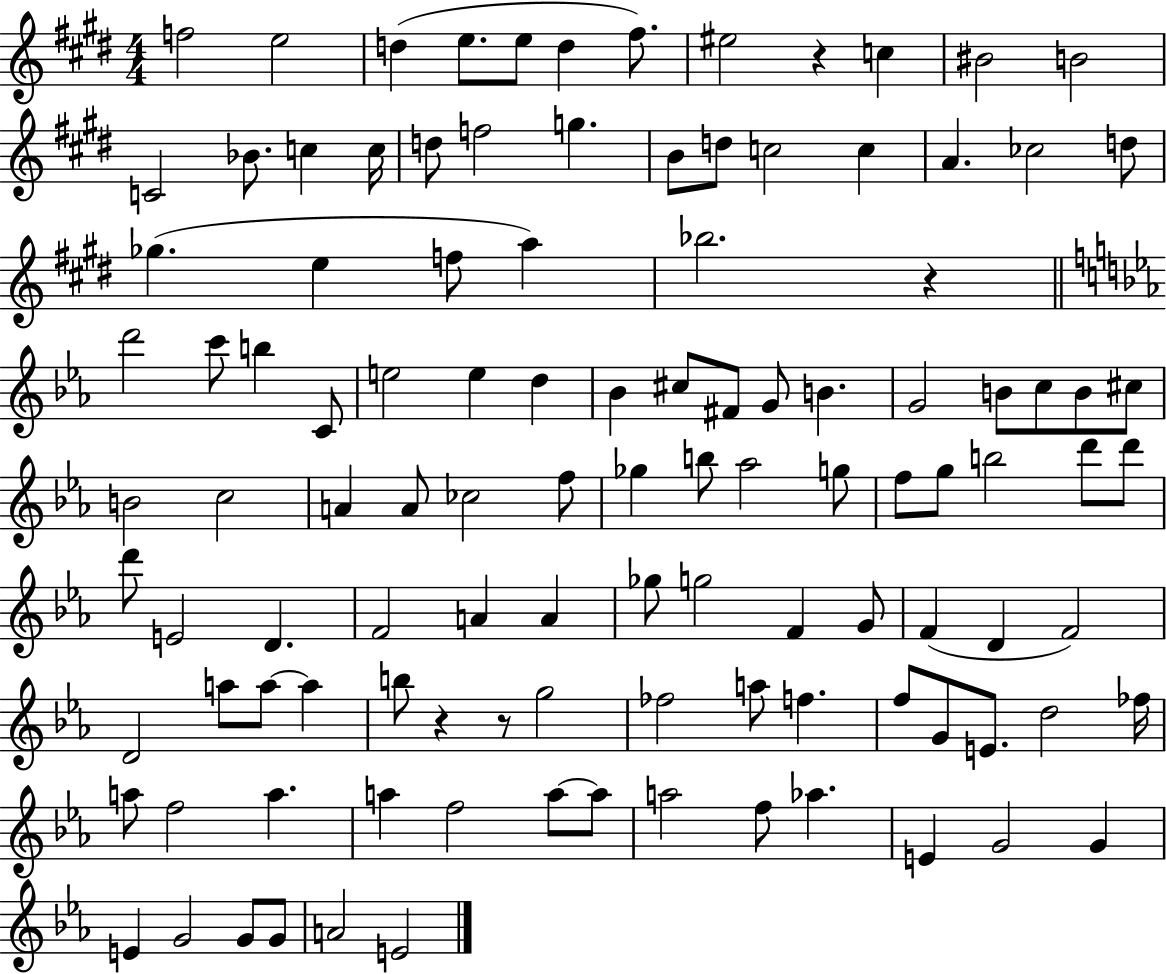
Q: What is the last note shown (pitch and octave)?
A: E4